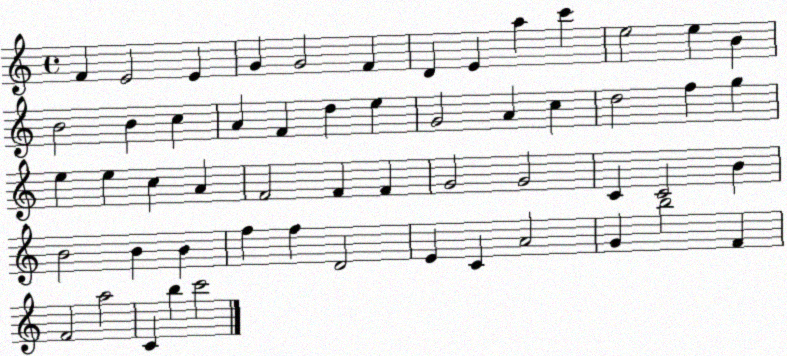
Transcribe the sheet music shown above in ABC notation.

X:1
T:
M:C
L:1/8
K:C
F2 E4 E2 | G2 G4 F2 | D2 E2 a2 c'2 | e4 e2 B2 |
B4 B2 c2 | A2 F2 d2 e2 | G4 A2 c2 | d4 f2 g2 |
e2 e2 c2 A2 | F4 F2 F2 | G4 G4 | C2 C4 B2 |
B4 B2 B2 | f2 f2 D4 | E2 C2 A4 | G2 b4 F2 |
F4 a4 | C2 b2 c'4 |]